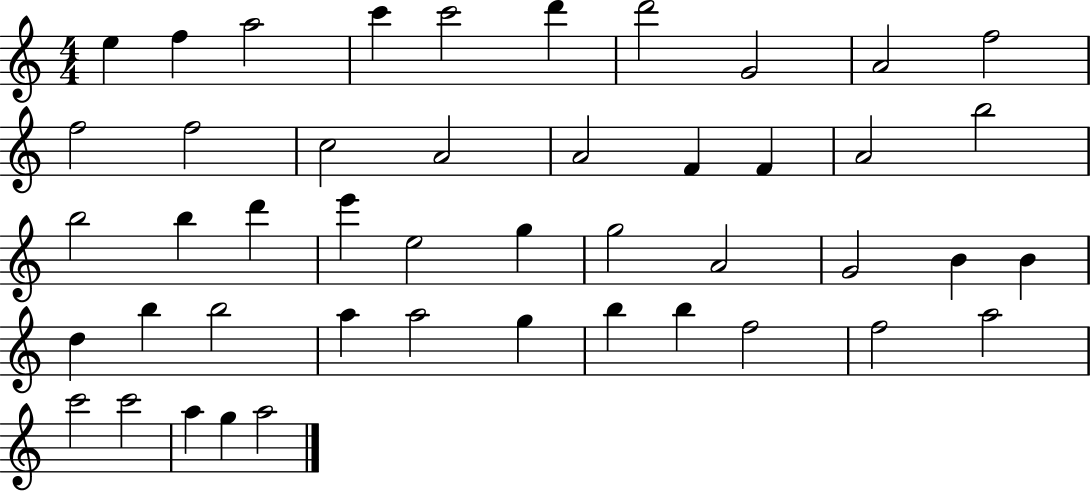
E5/q F5/q A5/h C6/q C6/h D6/q D6/h G4/h A4/h F5/h F5/h F5/h C5/h A4/h A4/h F4/q F4/q A4/h B5/h B5/h B5/q D6/q E6/q E5/h G5/q G5/h A4/h G4/h B4/q B4/q D5/q B5/q B5/h A5/q A5/h G5/q B5/q B5/q F5/h F5/h A5/h C6/h C6/h A5/q G5/q A5/h